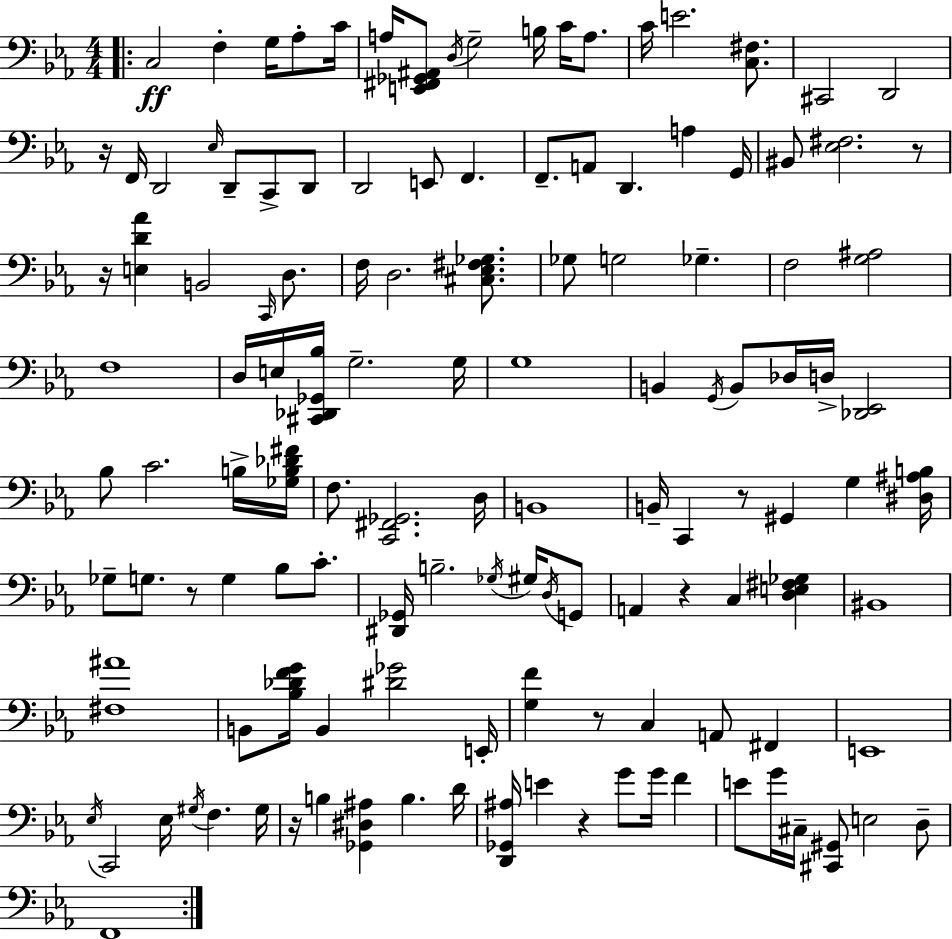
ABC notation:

X:1
T:
M:4/4
L:1/8
K:Eb clef=bass
|: !ff!C,4 .F,2 G,/2 .A, C/2 | =A,/2 [=E,,^F,,_G,,^A,,] {/D,/2} !tenuto!=G,4 =B,/2 C/2 =A,3/2 | C/2 =E6 [C,^F,]3/2 | ^C,,4 D,,4 |
z/2 F,,/2 D,,4 {E,/2} !tenuto!D,, !accent!C,, D,, | D,,4 =E,, F,,3 | !tenuto!F,,3/2 =A,, D,,3 =A,2 G,,/2 | ^B,, [E,^F,]6 z |
z/2 [=E,DA]2 =B,,4 {C,,/2} D,3/2 | F,/2 D,6 [^C,E,^F,_G,]3/2 | _G, =G,4 !tenuto!_G,3 | F,4 [G,^A,]4 |
F,8 | D,/2 =E,/2 [^C,,_D,,_G,,B,]/2 !tenuto!=G,6 =G,/2 | G,8 | =B,,2 {/G,,/2} =B,, _D,/2 !accent!=D,/2 [_D,,E,,]4 |
B, C6 !accent!=B,/2 [_G,=B,_D^F]/2 | F,3/2 [C,,^F,,_G,,]6 D,/2 | =B,,8 | !tenuto!=B,,/2 C,,2 z ^G,,2 =G,2 [^D,^A,=B,]/2 |
!tenuto!_G, =G,3/2 z =G,2 B, .C3/2 | [^D,,_G,,]/2 !tenuto!=B,6 {/_G,/2} ^G,/2 {/=D,/2} =G,, | =A,,2 z2 C,2 [D,=E,^F,_G,]2 | ^B,,8 |
[^F,^A]8 | =B,, [_B,_DFG]/2 =B,,2 [^D_G]4 .=E,,/2 | [G,F]2 z C,2 =A,, ^F,,2 | =E,,8 |
{/E,/2} C,,4 E,/2 {/^G,/2} F,3 ^G,/2 | z/2 =B,2 [_G,,^D,^A,]2 =B,3 =D/2 | [D,,_G,,^A,]/2 =E2 z2 =G =G/2 F2 | =E G/2 !tenuto!^C,/2 [^C,,^G,,] =E,4 !tenuto!D, |
F,,8 :|